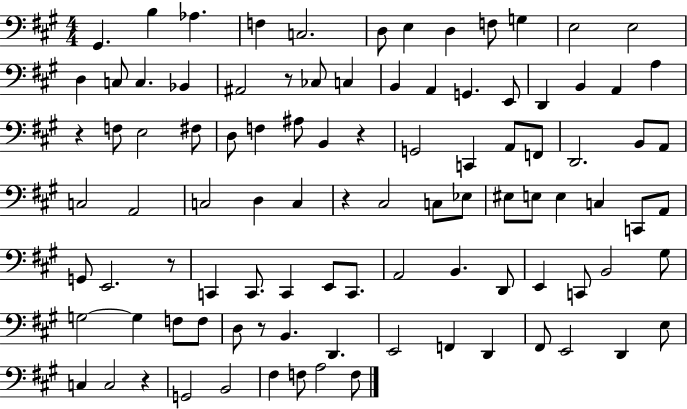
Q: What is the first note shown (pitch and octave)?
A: G#2